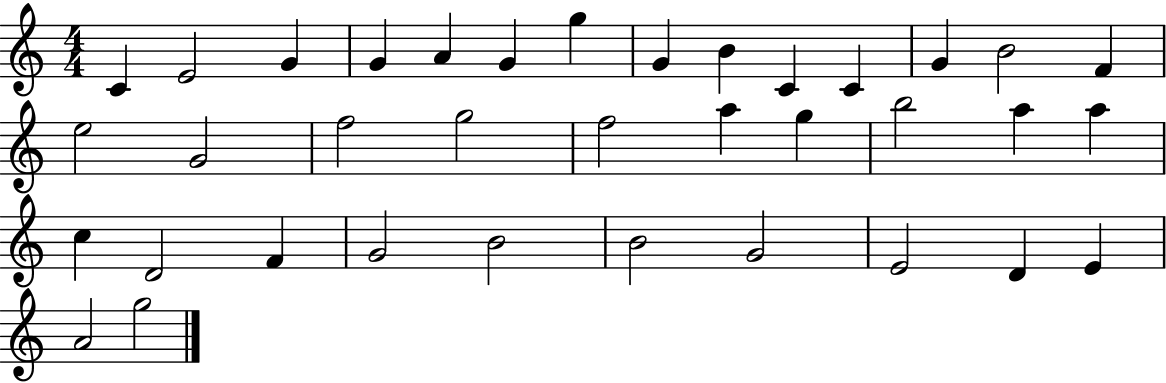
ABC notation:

X:1
T:
M:4/4
L:1/8
K:C
C2 E4 G2 | G2 A2 G2 g2 | G2 B2 C2 C2 | G2 B4 F2 |
e4 G4 | f4 g4 | f4 a2 g2 | b4 a2 a2 |
c2 D4 F2 | G4 B4 | B4 G4 | E4 D2 E2 |
A4 g4 |]